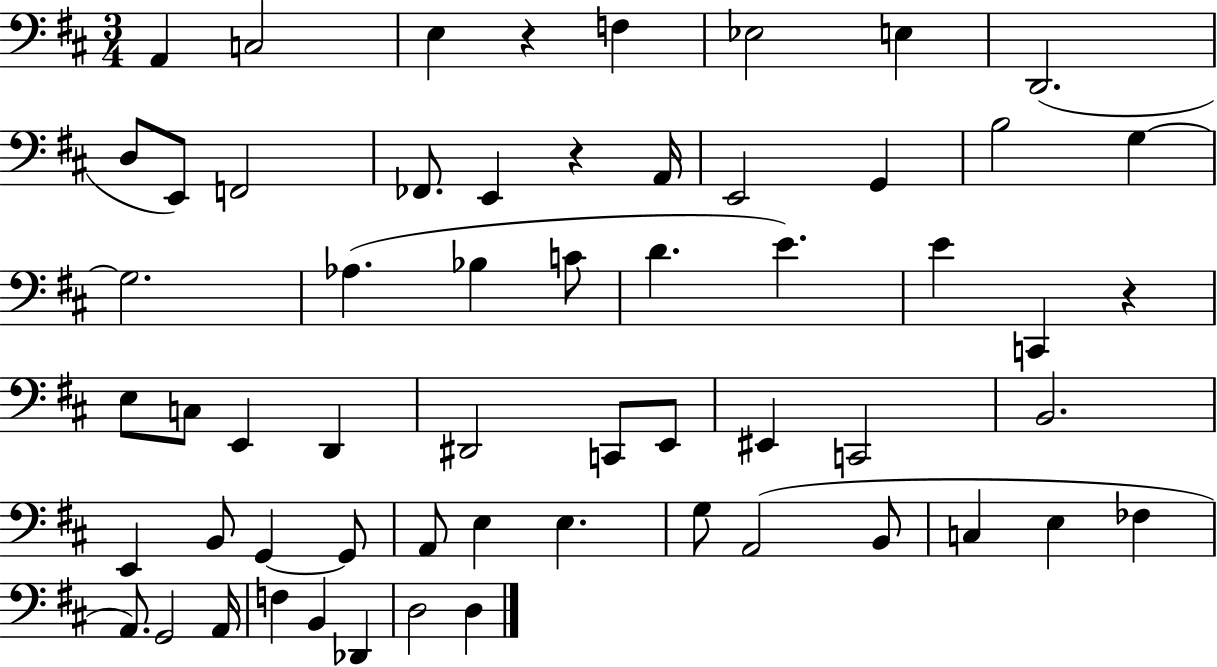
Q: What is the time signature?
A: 3/4